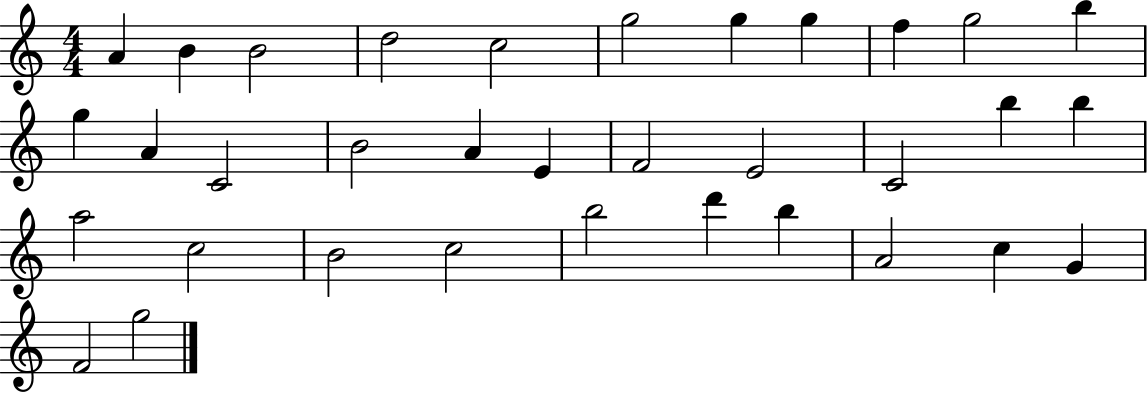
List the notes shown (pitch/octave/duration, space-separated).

A4/q B4/q B4/h D5/h C5/h G5/h G5/q G5/q F5/q G5/h B5/q G5/q A4/q C4/h B4/h A4/q E4/q F4/h E4/h C4/h B5/q B5/q A5/h C5/h B4/h C5/h B5/h D6/q B5/q A4/h C5/q G4/q F4/h G5/h